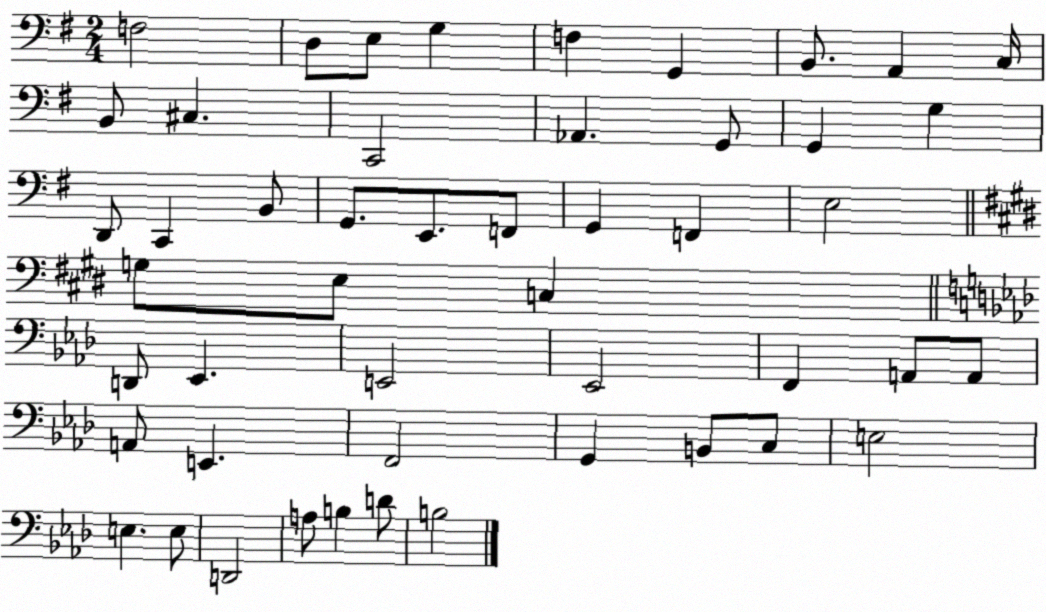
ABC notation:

X:1
T:
M:2/4
L:1/8
K:G clef=bass
=F,4 | D, E, G,2 | =F,2 G,,2 | B,,3/2 A,,2 C,/2 |
B,, ^C,3 | C,,4 | _A,,3 G,, | G,,2 G,2 |
D,, C,,2 B,, | G,,3/2 E,,3/2 =F,, | G,,2 =F,,2 | E,4 ||
K:E clef=bass
=G, E, =C,2 ||
K:Ab clef=bass
=D,, E,,3 | =E,,4 | E,,4 | F,,2 =A,, =A,, |
=A,, =E,,3 | F,,4 | G,,2 =B,, C, | =E,4 |
=E,3 =E, | =D,,4 | =A, =B,2 =D | =B,4 |]